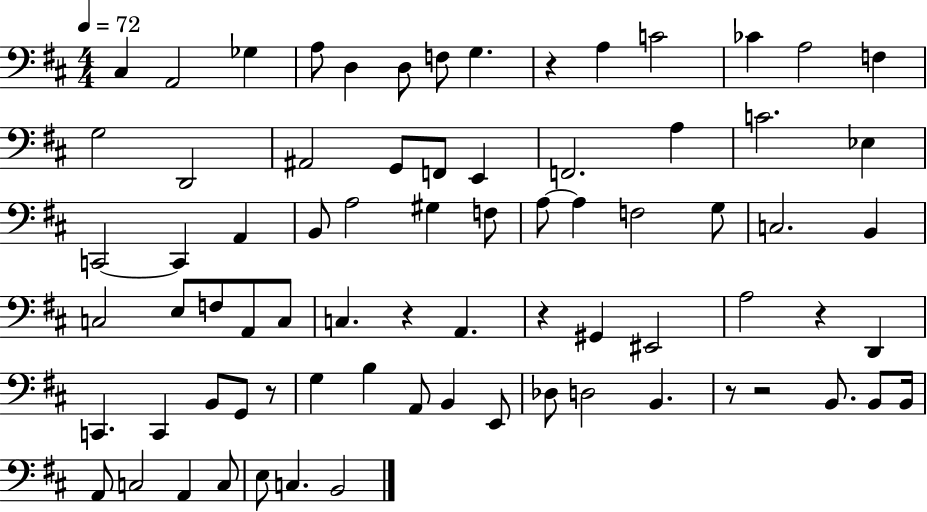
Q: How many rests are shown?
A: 7